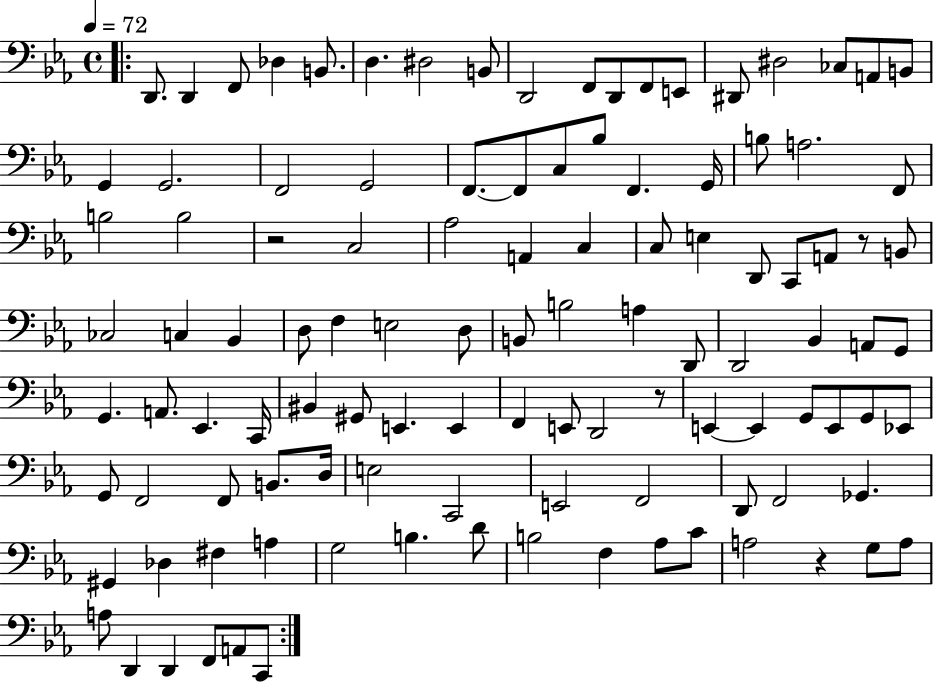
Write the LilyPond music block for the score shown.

{
  \clef bass
  \time 4/4
  \defaultTimeSignature
  \key ees \major
  \tempo 4 = 72
  \repeat volta 2 { \bar ".|:" d,8. d,4 f,8 des4 b,8. | d4. dis2 b,8 | d,2 f,8 d,8 f,8 e,8 | dis,8 dis2 ces8 a,8 b,8 | \break g,4 g,2. | f,2 g,2 | f,8.~ f,8 c8 bes8 f,4. g,16 | b8 a2. f,8 | \break b2 b2 | r2 c2 | aes2 a,4 c4 | c8 e4 d,8 c,8 a,8 r8 b,8 | \break ces2 c4 bes,4 | d8 f4 e2 d8 | b,8 b2 a4 d,8 | d,2 bes,4 a,8 g,8 | \break g,4. a,8. ees,4. c,16 | bis,4 gis,8 e,4. e,4 | f,4 e,8 d,2 r8 | e,4~ e,4 g,8 e,8 g,8 ees,8 | \break g,8 f,2 f,8 b,8. d16 | e2 c,2 | e,2 f,2 | d,8 f,2 ges,4. | \break gis,4 des4 fis4 a4 | g2 b4. d'8 | b2 f4 aes8 c'8 | a2 r4 g8 a8 | \break a8 d,4 d,4 f,8 a,8 c,8 | }
}